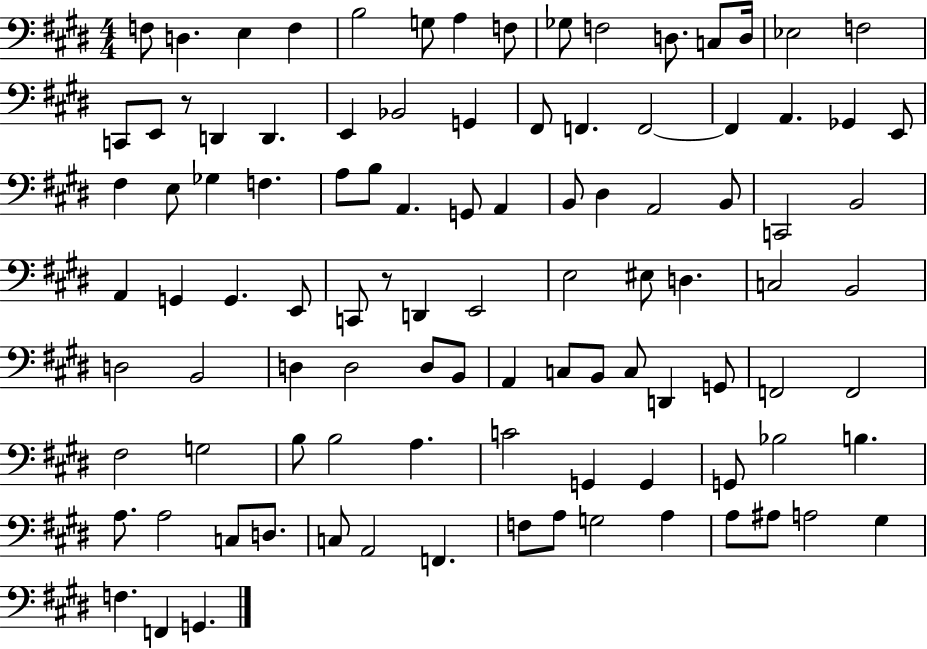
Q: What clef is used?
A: bass